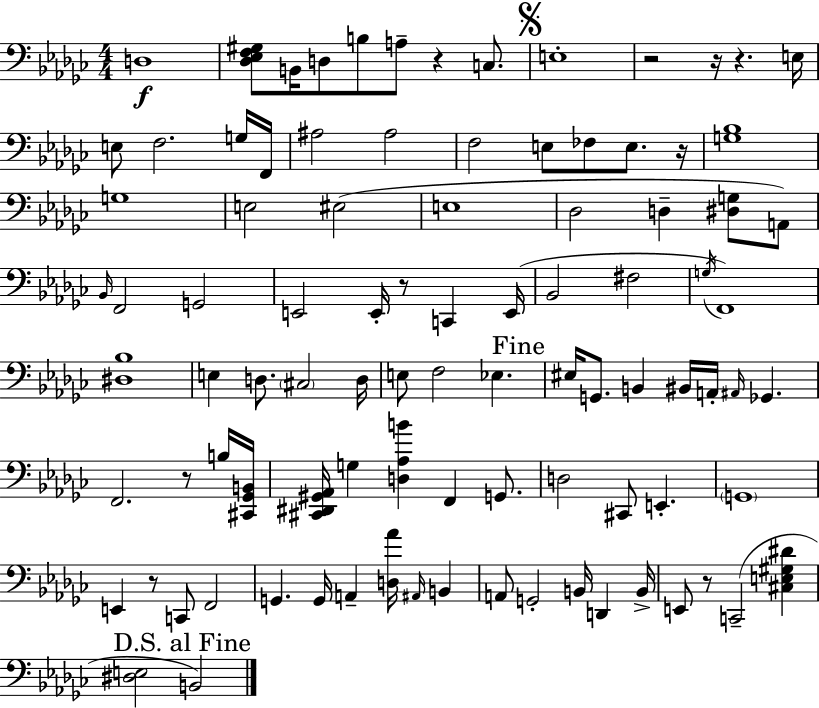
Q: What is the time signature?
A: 4/4